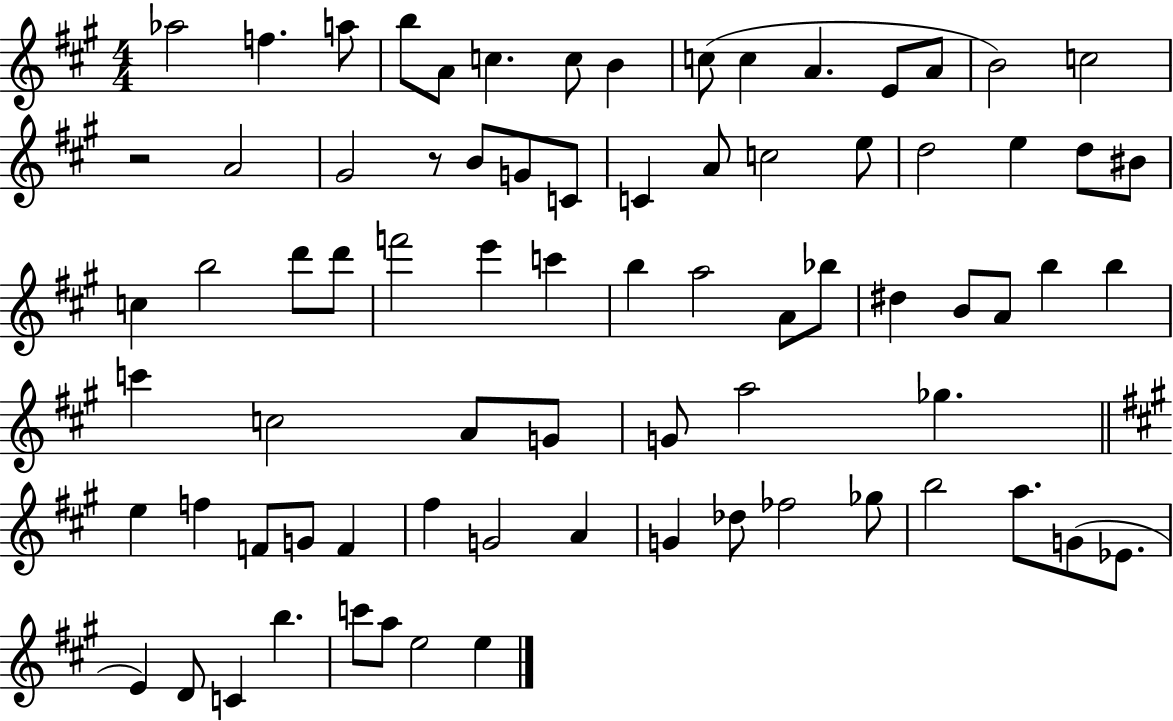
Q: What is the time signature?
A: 4/4